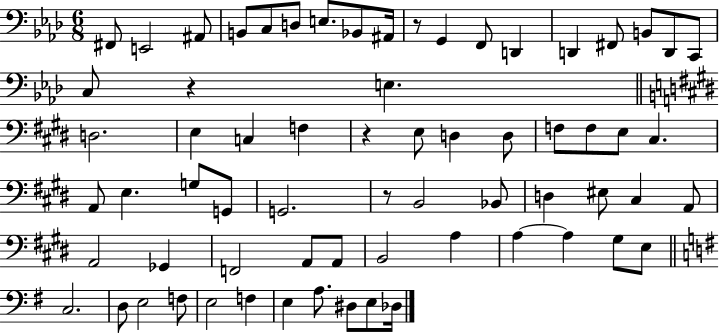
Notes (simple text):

F#2/e E2/h A#2/e B2/e C3/e D3/e E3/e. Bb2/e A#2/s R/e G2/q F2/e D2/q D2/q F#2/e B2/e D2/e C2/e C3/e R/q E3/q. D3/h. E3/q C3/q F3/q R/q E3/e D3/q D3/e F3/e F3/e E3/e C#3/q. A2/e E3/q. G3/e G2/e G2/h. R/e B2/h Bb2/e D3/q E#3/e C#3/q A2/e A2/h Gb2/q F2/h A2/e A2/e B2/h A3/q A3/q A3/q G#3/e E3/e C3/h. D3/e E3/h F3/e E3/h F3/q E3/q A3/e. D#3/e E3/e Db3/s